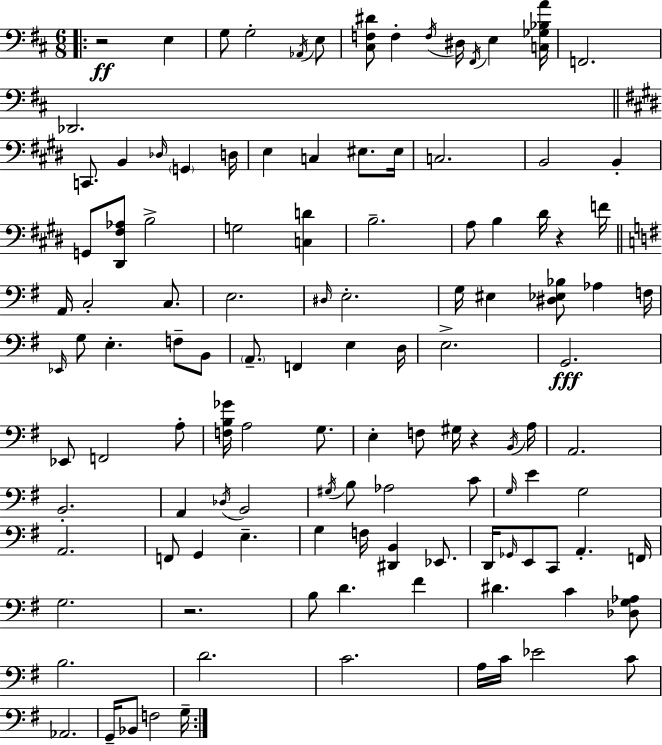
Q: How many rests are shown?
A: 4